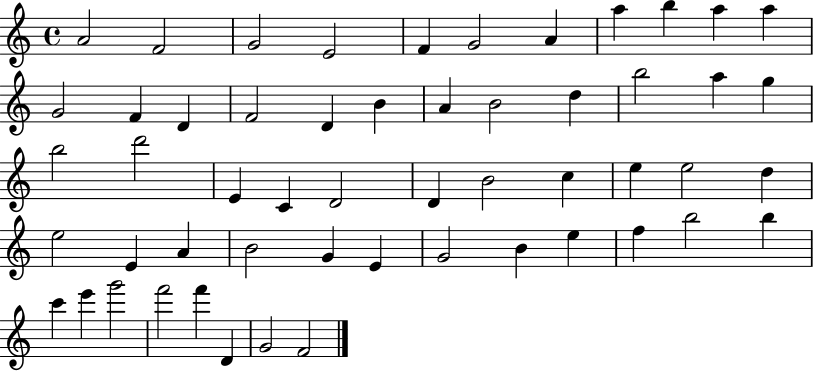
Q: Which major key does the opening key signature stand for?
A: C major